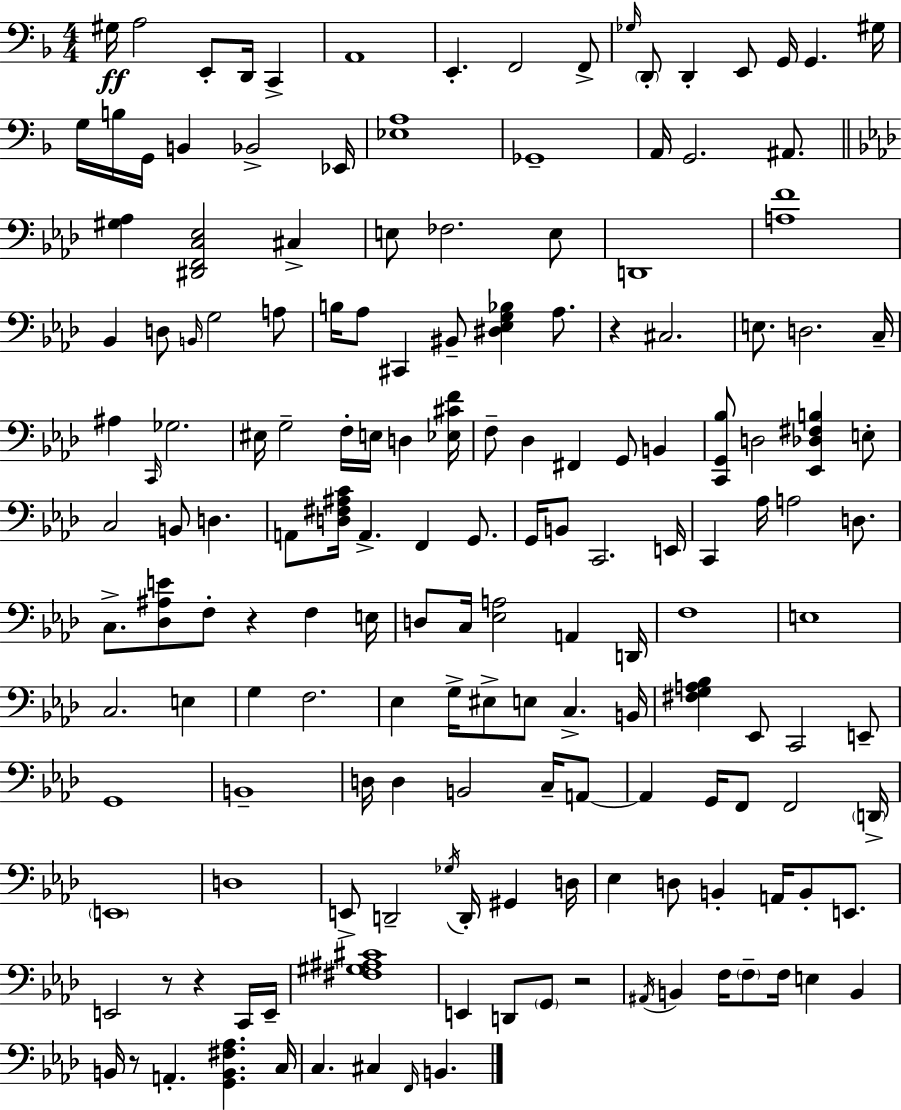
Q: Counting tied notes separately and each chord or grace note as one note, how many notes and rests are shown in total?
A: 164